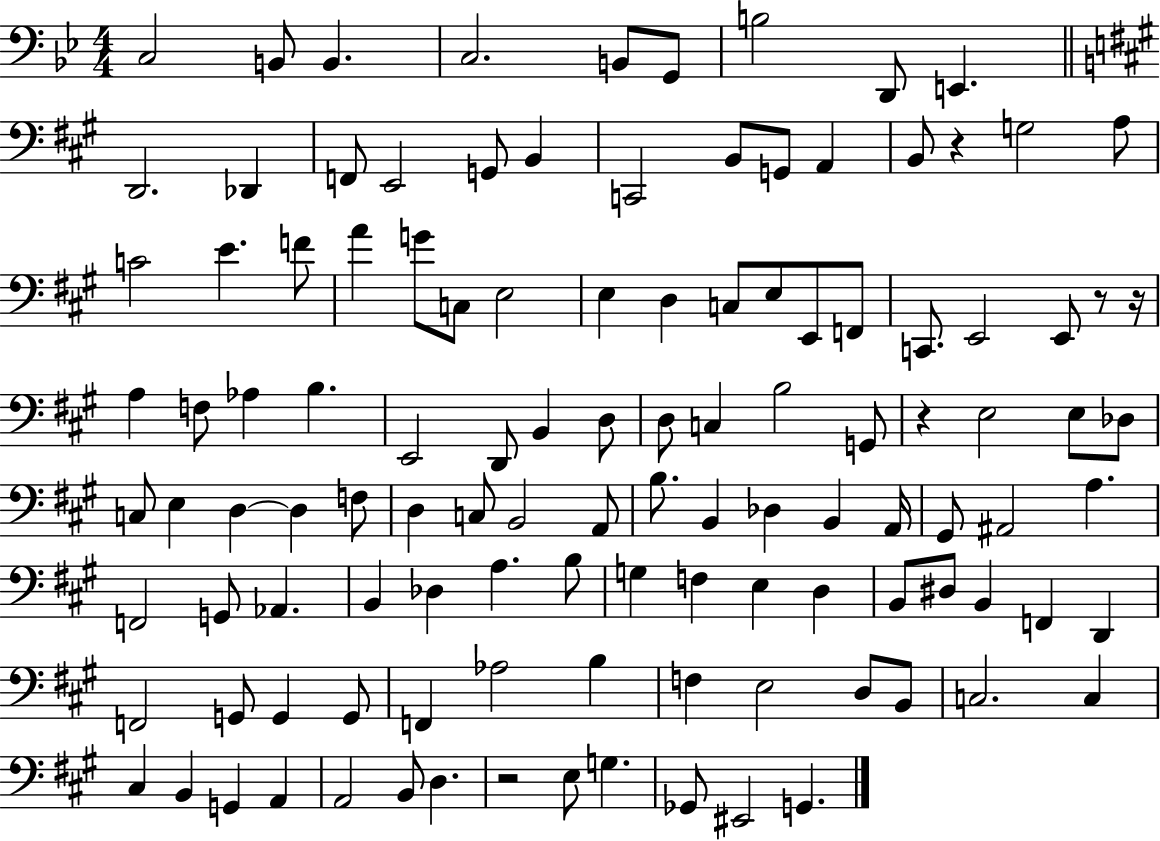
C3/h B2/e B2/q. C3/h. B2/e G2/e B3/h D2/e E2/q. D2/h. Db2/q F2/e E2/h G2/e B2/q C2/h B2/e G2/e A2/q B2/e R/q G3/h A3/e C4/h E4/q. F4/e A4/q G4/e C3/e E3/h E3/q D3/q C3/e E3/e E2/e F2/e C2/e. E2/h E2/e R/e R/s A3/q F3/e Ab3/q B3/q. E2/h D2/e B2/q D3/e D3/e C3/q B3/h G2/e R/q E3/h E3/e Db3/e C3/e E3/q D3/q D3/q F3/e D3/q C3/e B2/h A2/e B3/e. B2/q Db3/q B2/q A2/s G#2/e A#2/h A3/q. F2/h G2/e Ab2/q. B2/q Db3/q A3/q. B3/e G3/q F3/q E3/q D3/q B2/e D#3/e B2/q F2/q D2/q F2/h G2/e G2/q G2/e F2/q Ab3/h B3/q F3/q E3/h D3/e B2/e C3/h. C3/q C#3/q B2/q G2/q A2/q A2/h B2/e D3/q. R/h E3/e G3/q. Gb2/e E#2/h G2/q.